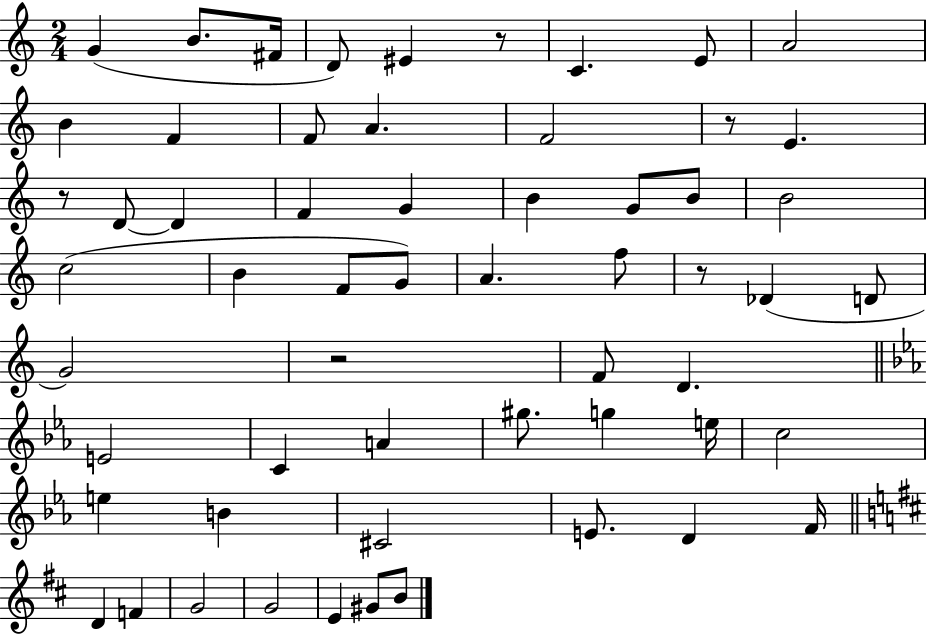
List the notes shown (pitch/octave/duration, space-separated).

G4/q B4/e. F#4/s D4/e E#4/q R/e C4/q. E4/e A4/h B4/q F4/q F4/e A4/q. F4/h R/e E4/q. R/e D4/e D4/q F4/q G4/q B4/q G4/e B4/e B4/h C5/h B4/q F4/e G4/e A4/q. F5/e R/e Db4/q D4/e G4/h R/h F4/e D4/q. E4/h C4/q A4/q G#5/e. G5/q E5/s C5/h E5/q B4/q C#4/h E4/e. D4/q F4/s D4/q F4/q G4/h G4/h E4/q G#4/e B4/e